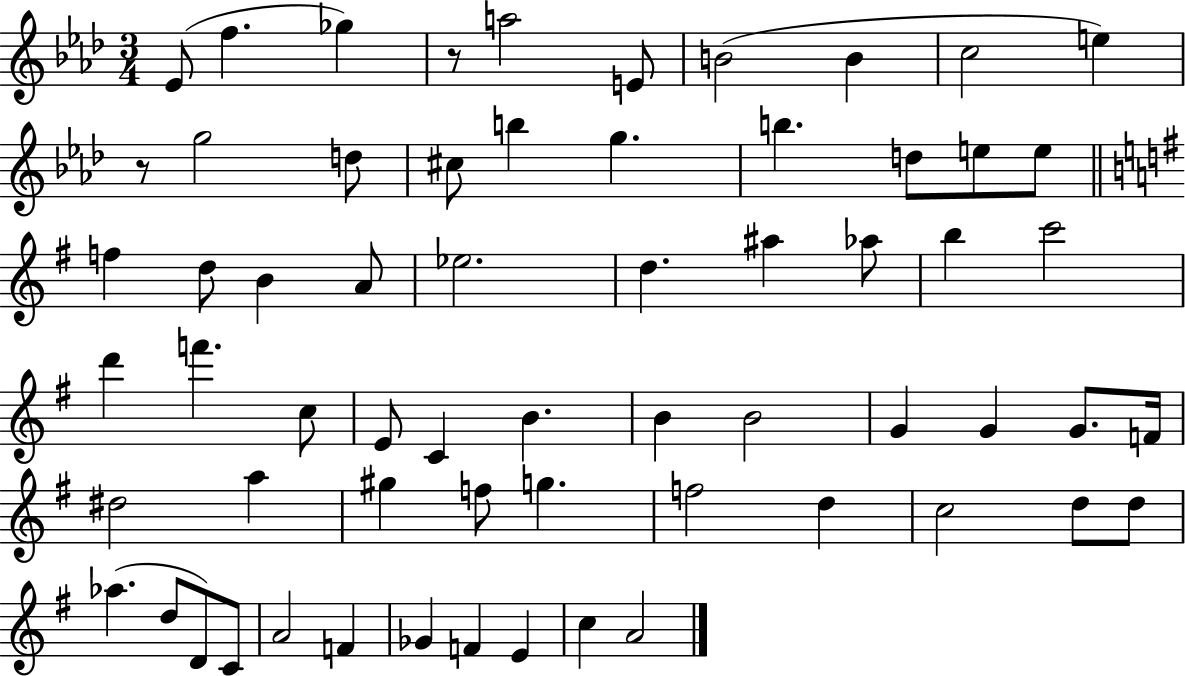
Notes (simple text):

Eb4/e F5/q. Gb5/q R/e A5/h E4/e B4/h B4/q C5/h E5/q R/e G5/h D5/e C#5/e B5/q G5/q. B5/q. D5/e E5/e E5/e F5/q D5/e B4/q A4/e Eb5/h. D5/q. A#5/q Ab5/e B5/q C6/h D6/q F6/q. C5/e E4/e C4/q B4/q. B4/q B4/h G4/q G4/q G4/e. F4/s D#5/h A5/q G#5/q F5/e G5/q. F5/h D5/q C5/h D5/e D5/e Ab5/q. D5/e D4/e C4/e A4/h F4/q Gb4/q F4/q E4/q C5/q A4/h